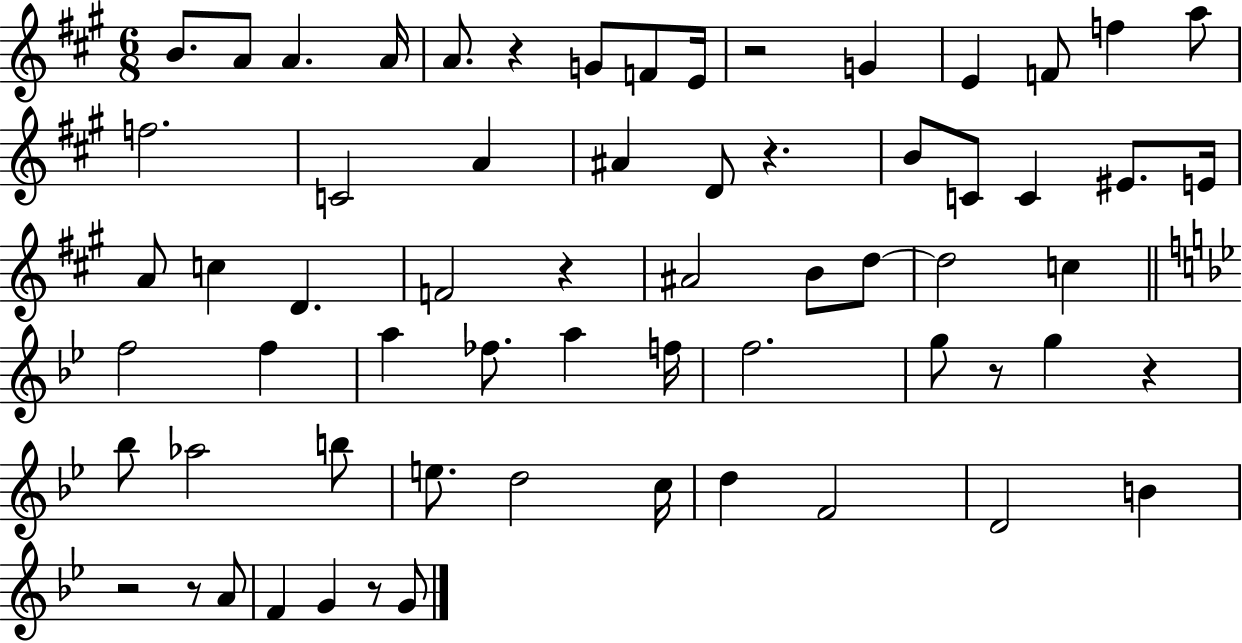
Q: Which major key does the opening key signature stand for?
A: A major